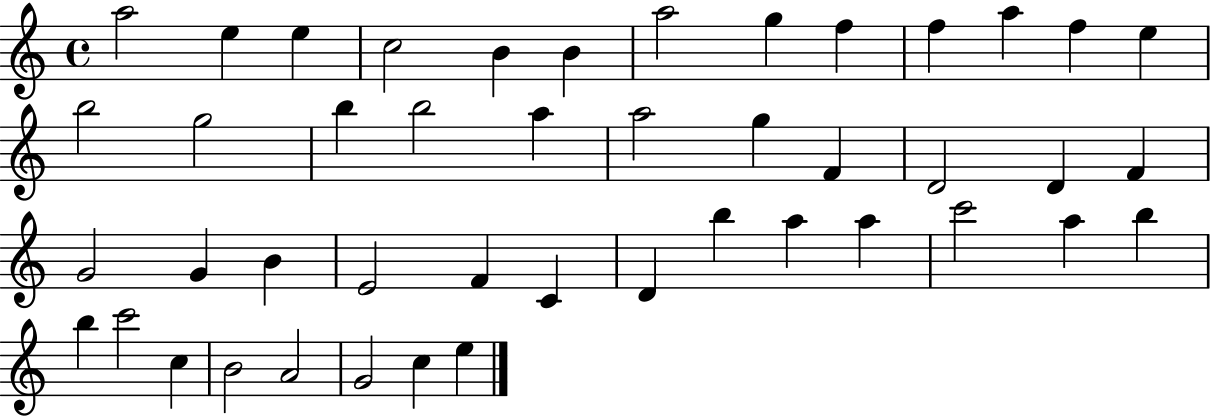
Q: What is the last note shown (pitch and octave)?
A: E5